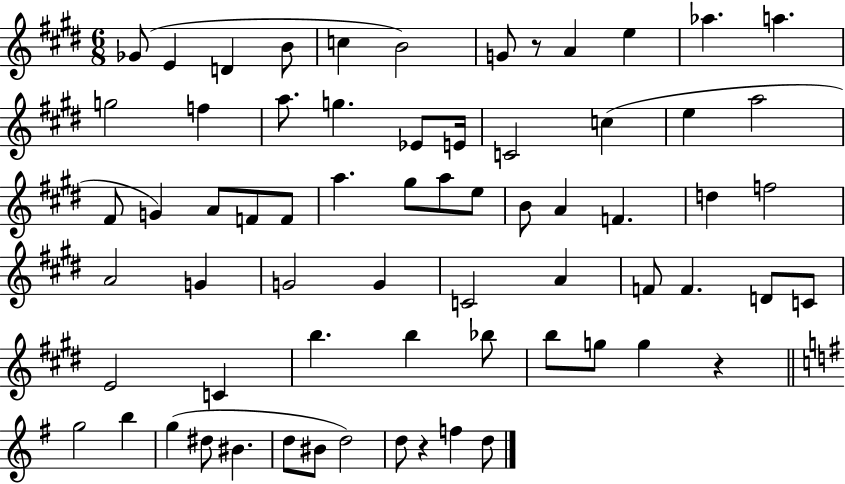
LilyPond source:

{
  \clef treble
  \numericTimeSignature
  \time 6/8
  \key e \major
  ges'8( e'4 d'4 b'8 | c''4 b'2) | g'8 r8 a'4 e''4 | aes''4. a''4. | \break g''2 f''4 | a''8. g''4. ees'8 e'16 | c'2 c''4( | e''4 a''2 | \break fis'8 g'4) a'8 f'8 f'8 | a''4. gis''8 a''8 e''8 | b'8 a'4 f'4. | d''4 f''2 | \break a'2 g'4 | g'2 g'4 | c'2 a'4 | f'8 f'4. d'8 c'8 | \break e'2 c'4 | b''4. b''4 bes''8 | b''8 g''8 g''4 r4 | \bar "||" \break \key g \major g''2 b''4 | g''4( dis''8 bis'4. | d''8 bis'8 d''2) | d''8 r4 f''4 d''8 | \break \bar "|."
}